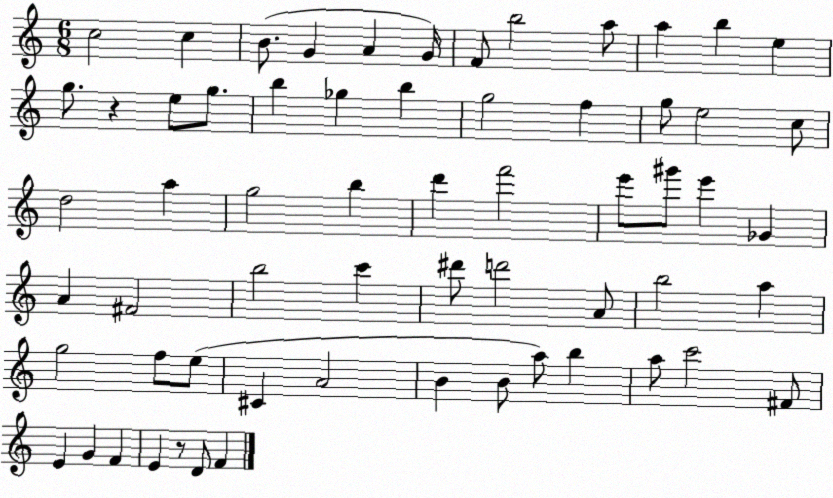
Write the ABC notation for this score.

X:1
T:
M:6/8
L:1/8
K:C
c4 c2 | (B3/2 G2 A2 G/2) | F b4 a | a2 b2 e2 |
g3/2 z2 e g3/2 | b2 _g2 b2 | g4 f2 | g e4 c |
d4 a2 | g4 b2 | d'2 f'4 | e' ^g' e'2 _G2 |
A2 ^F4 | b4 c'2 | ^d' =d'4 A | b4 a2 |
g4 f (e | ^C2 A4 | B2 B a) b2 | a c'4 ^F |
E2 G2 F2 | E2 z D F2 |]